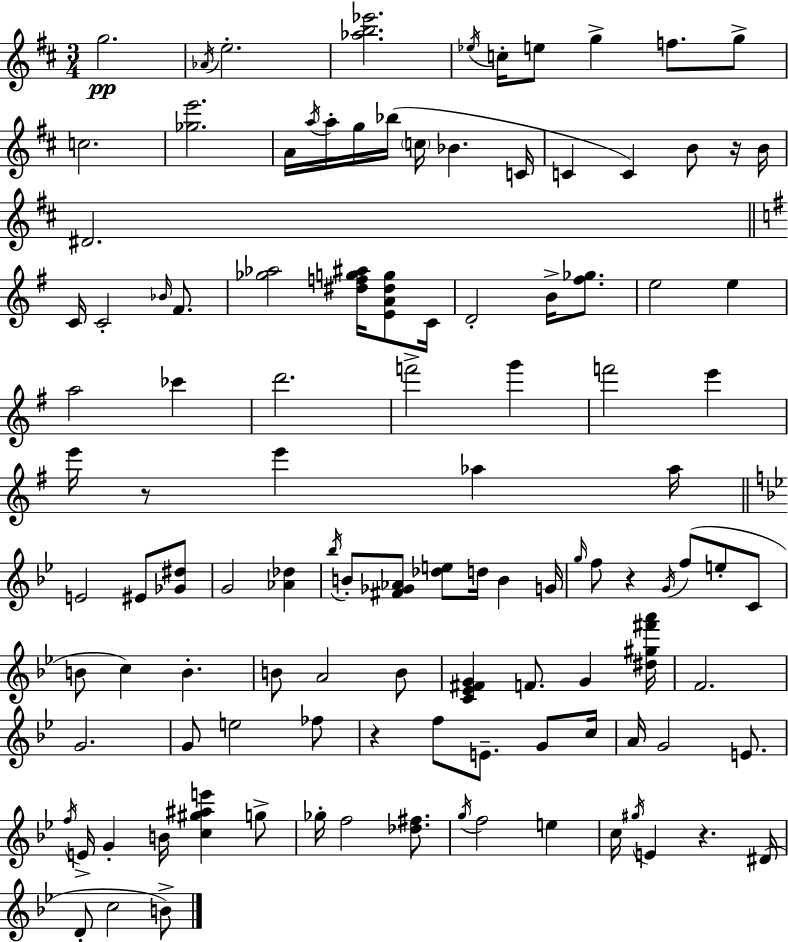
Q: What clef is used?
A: treble